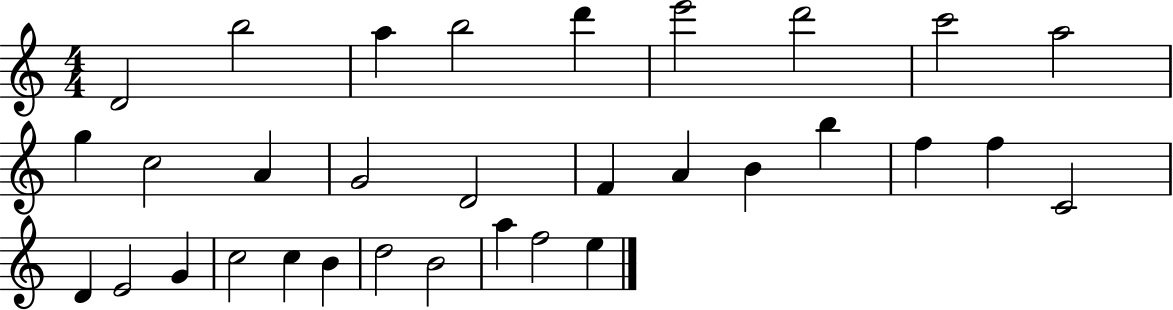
D4/h B5/h A5/q B5/h D6/q E6/h D6/h C6/h A5/h G5/q C5/h A4/q G4/h D4/h F4/q A4/q B4/q B5/q F5/q F5/q C4/h D4/q E4/h G4/q C5/h C5/q B4/q D5/h B4/h A5/q F5/h E5/q